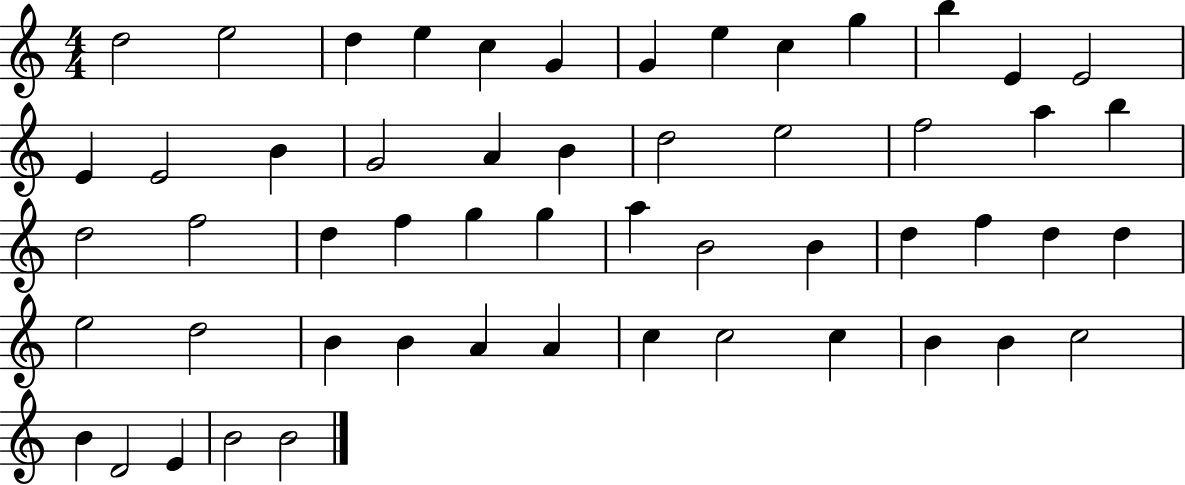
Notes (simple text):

D5/h E5/h D5/q E5/q C5/q G4/q G4/q E5/q C5/q G5/q B5/q E4/q E4/h E4/q E4/h B4/q G4/h A4/q B4/q D5/h E5/h F5/h A5/q B5/q D5/h F5/h D5/q F5/q G5/q G5/q A5/q B4/h B4/q D5/q F5/q D5/q D5/q E5/h D5/h B4/q B4/q A4/q A4/q C5/q C5/h C5/q B4/q B4/q C5/h B4/q D4/h E4/q B4/h B4/h